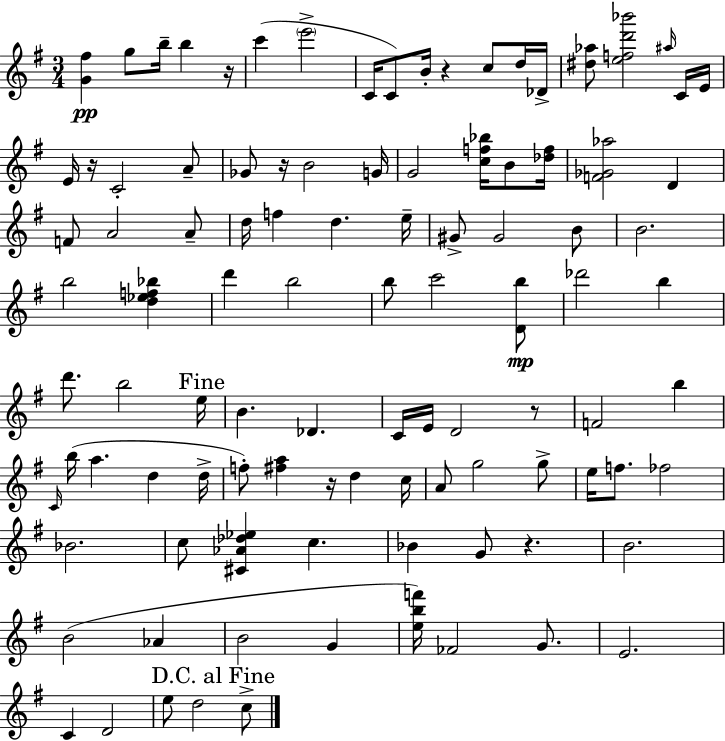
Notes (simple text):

[G4,F#5]/q G5/e B5/s B5/q R/s C6/q E6/h C4/s C4/e B4/s R/q C5/e D5/s Db4/s [D#5,Ab5]/e [E5,F5,D6,Bb6]/h {A#5/s} C4/s E4/s E4/s R/s C4/h A4/e Gb4/e R/s B4/h G4/s G4/h [C5,F5,Bb5]/s B4/e [Db5,F5]/s [F4,Gb4,Ab5]/h D4/q F4/e A4/h A4/e D5/s F5/q D5/q. E5/s G#4/e G#4/h B4/e B4/h. B5/h [D5,Eb5,F5,Bb5]/q D6/q B5/h B5/e C6/h [D4,B5]/e Db6/h B5/q D6/e. B5/h E5/s B4/q. Db4/q. C4/s E4/s D4/h R/e F4/h B5/q {C4/s} B5/s A5/q. D5/q D5/s F5/e [F#5,A5]/q R/s D5/q C5/s A4/e G5/h G5/e E5/s F5/e. Fb5/h Bb4/h. C5/e [C#4,Ab4,Db5,Eb5]/q C5/q. Bb4/q G4/e R/q. B4/h. B4/h Ab4/q B4/h G4/q [E5,B5,F6]/s Fb4/h G4/e. E4/h. C4/q D4/h E5/e D5/h C5/e